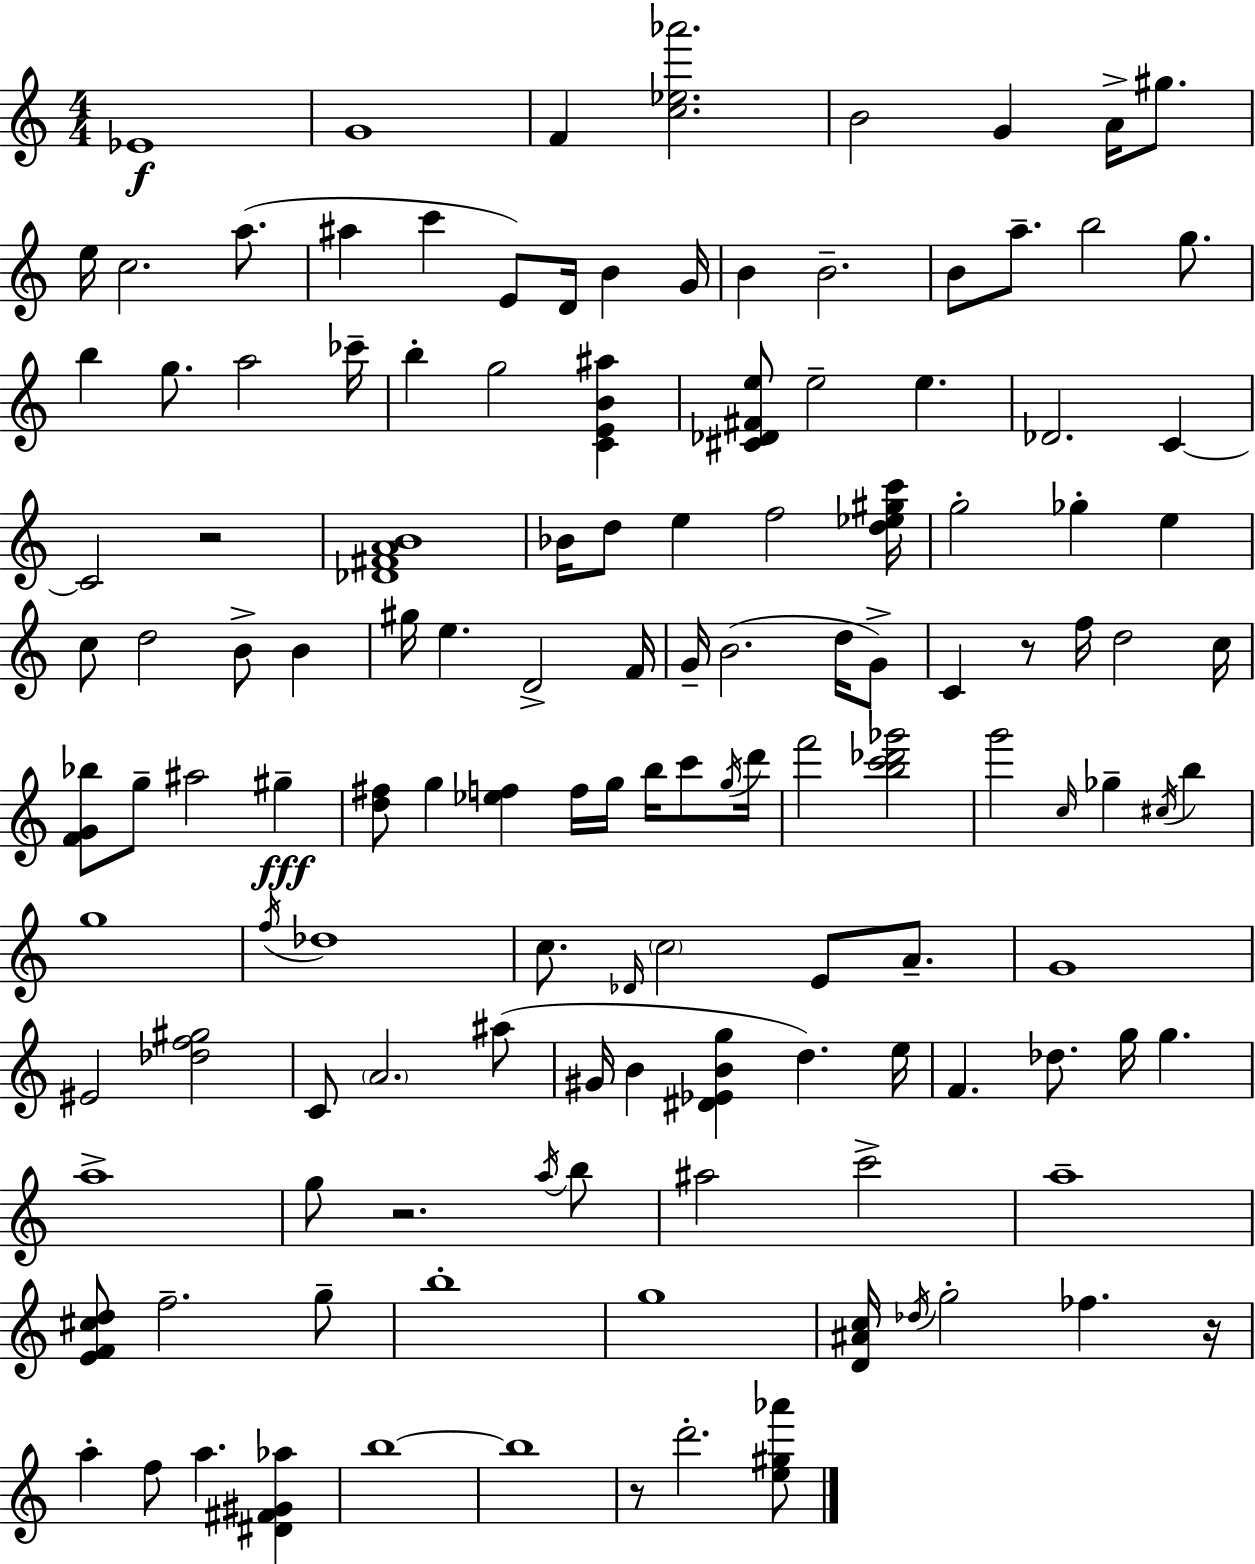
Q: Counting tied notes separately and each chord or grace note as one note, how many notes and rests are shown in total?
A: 133